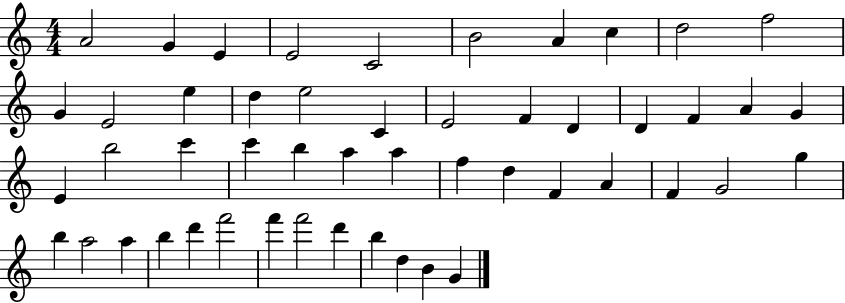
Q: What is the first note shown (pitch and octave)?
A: A4